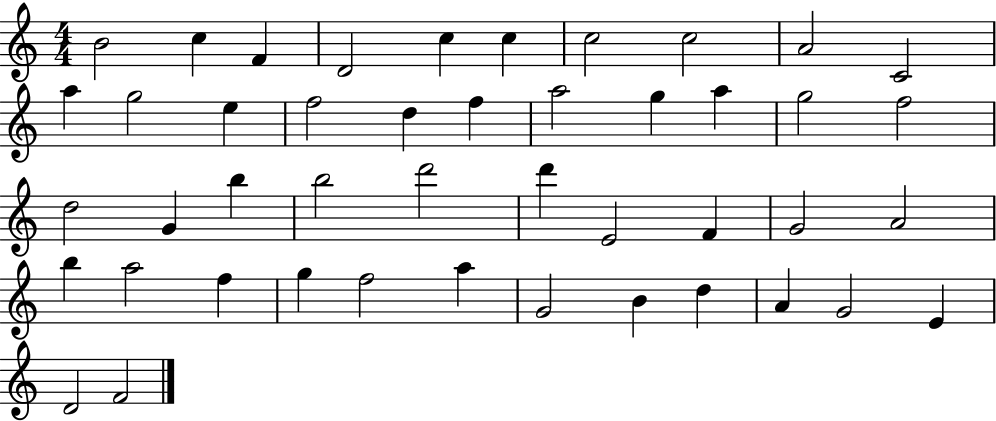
{
  \clef treble
  \numericTimeSignature
  \time 4/4
  \key c \major
  b'2 c''4 f'4 | d'2 c''4 c''4 | c''2 c''2 | a'2 c'2 | \break a''4 g''2 e''4 | f''2 d''4 f''4 | a''2 g''4 a''4 | g''2 f''2 | \break d''2 g'4 b''4 | b''2 d'''2 | d'''4 e'2 f'4 | g'2 a'2 | \break b''4 a''2 f''4 | g''4 f''2 a''4 | g'2 b'4 d''4 | a'4 g'2 e'4 | \break d'2 f'2 | \bar "|."
}